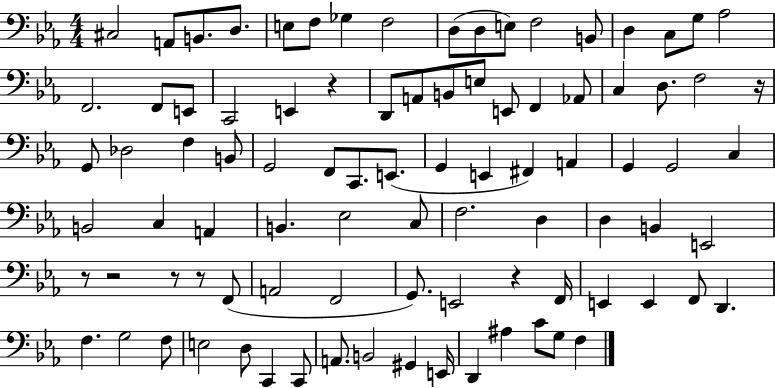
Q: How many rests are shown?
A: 7